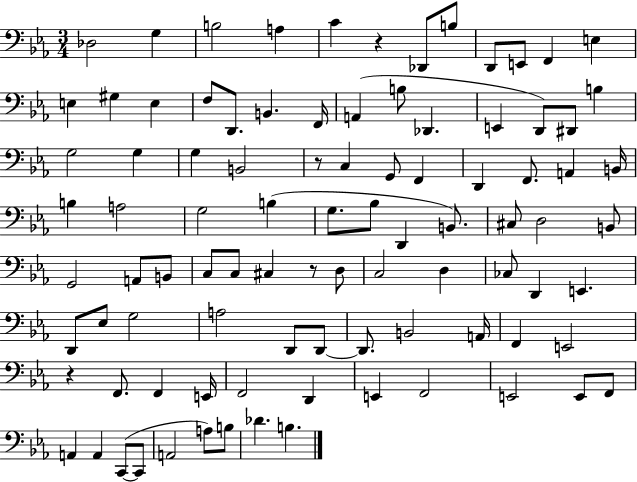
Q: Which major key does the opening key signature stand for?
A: Eb major